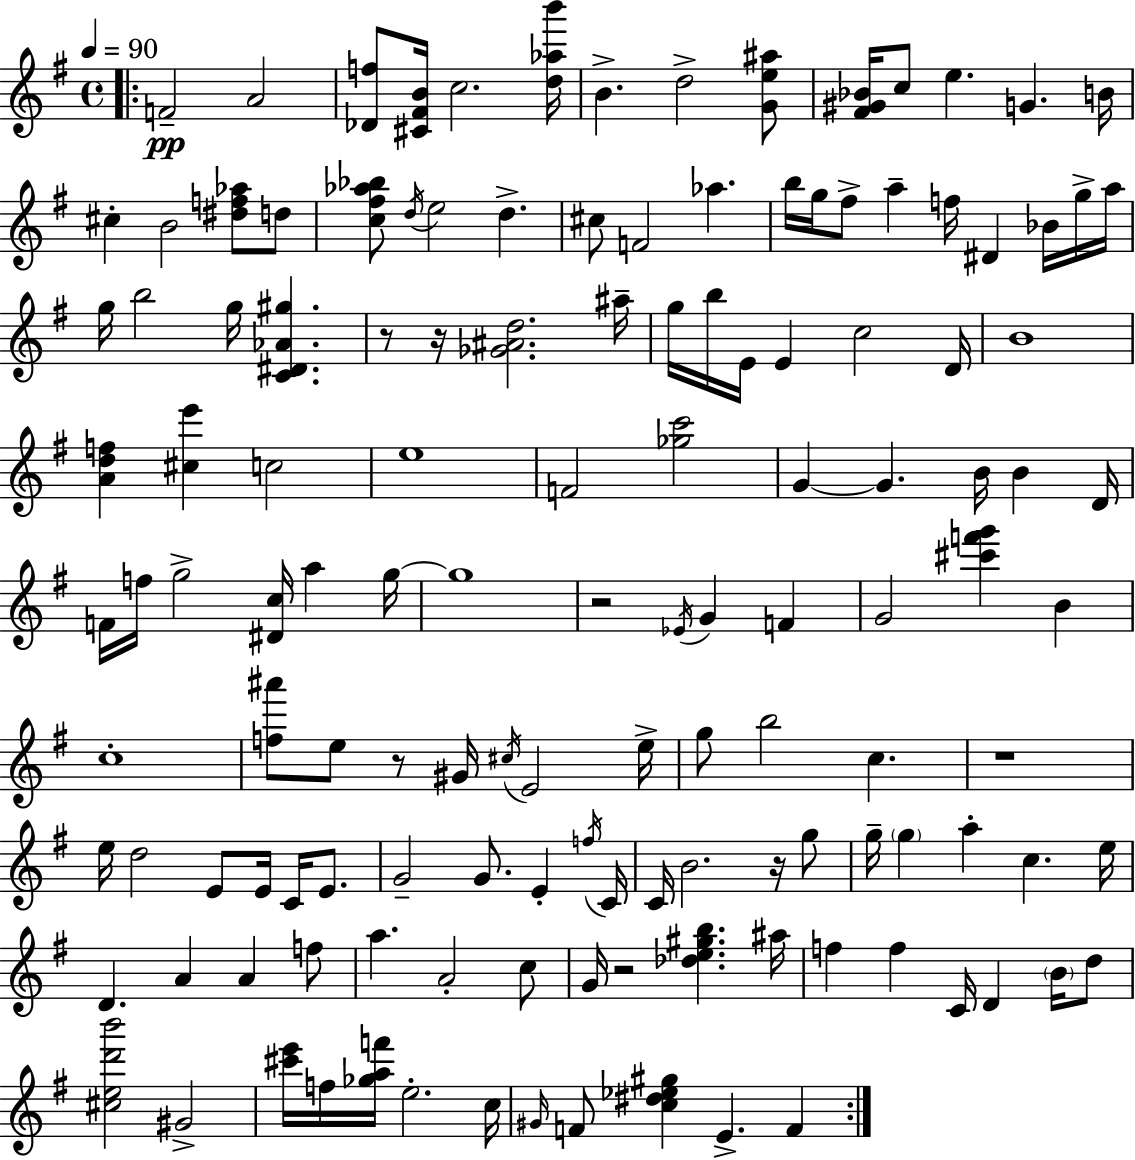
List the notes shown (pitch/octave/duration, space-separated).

F4/h A4/h [Db4,F5]/e [C#4,F#4,B4]/s C5/h. [D5,Ab5,B6]/s B4/q. D5/h [G4,E5,A#5]/e [F#4,G#4,Bb4]/s C5/e E5/q. G4/q. B4/s C#5/q B4/h [D#5,F5,Ab5]/e D5/e [C5,F#5,Ab5,Bb5]/e {D5/s} E5/h D5/q. C#5/e F4/h Ab5/q. B5/s G5/s F#5/e A5/q F5/s D#4/q Bb4/s G5/s A5/s G5/s B5/h G5/s [C4,D#4,Ab4,G#5]/q. R/e R/s [Gb4,A#4,D5]/h. A#5/s G5/s B5/s E4/s E4/q C5/h D4/s B4/w [A4,D5,F5]/q [C#5,E6]/q C5/h E5/w F4/h [Gb5,C6]/h G4/q G4/q. B4/s B4/q D4/s F4/s F5/s G5/h [D#4,C5]/s A5/q G5/s G5/w R/h {Eb4/s} G4/q F4/q G4/h [C#6,F6,G6]/q B4/q C5/w [F5,A#6]/e E5/e R/e G#4/s {C#5/s} E4/h E5/s G5/e B5/h C5/q. R/w E5/s D5/h E4/e E4/s C4/s E4/e. G4/h G4/e. E4/q {F5/s} C4/s C4/s B4/h. R/s G5/e G5/s G5/q A5/q C5/q. E5/s D4/q. A4/q A4/q F5/e A5/q. A4/h C5/e G4/s R/h [Db5,E5,G#5,B5]/q. A#5/s F5/q F5/q C4/s D4/q B4/s D5/e [C#5,E5,D6,B6]/h G#4/h [C#6,E6]/s F5/s [Gb5,A5,F6]/s E5/h. C5/s {G#4/s} F4/e [C5,D#5,Eb5,G#5]/q E4/q. F4/q